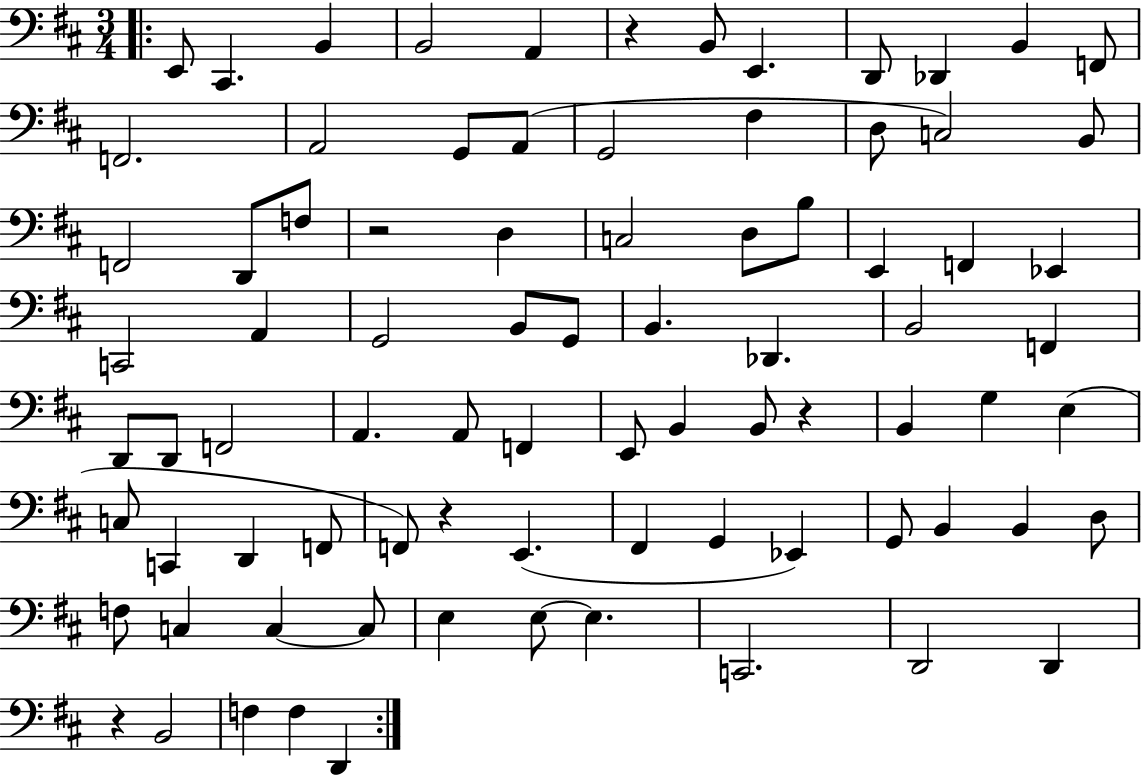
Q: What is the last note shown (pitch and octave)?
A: D2